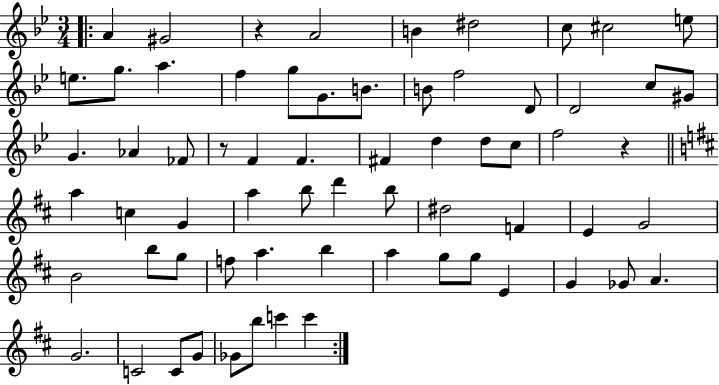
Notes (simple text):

A4/q G#4/h R/q A4/h B4/q D#5/h C5/e C#5/h E5/e E5/e. G5/e. A5/q. F5/q G5/e G4/e. B4/e. B4/e F5/h D4/e D4/h C5/e G#4/e G4/q. Ab4/q Fb4/e R/e F4/q F4/q. F#4/q D5/q D5/e C5/e F5/h R/q A5/q C5/q G4/q A5/q B5/e D6/q B5/e D#5/h F4/q E4/q G4/h B4/h B5/e G5/e F5/e A5/q. B5/q A5/q G5/e G5/e E4/q G4/q Gb4/e A4/q. G4/h. C4/h C4/e G4/e Gb4/e B5/e C6/q C6/q